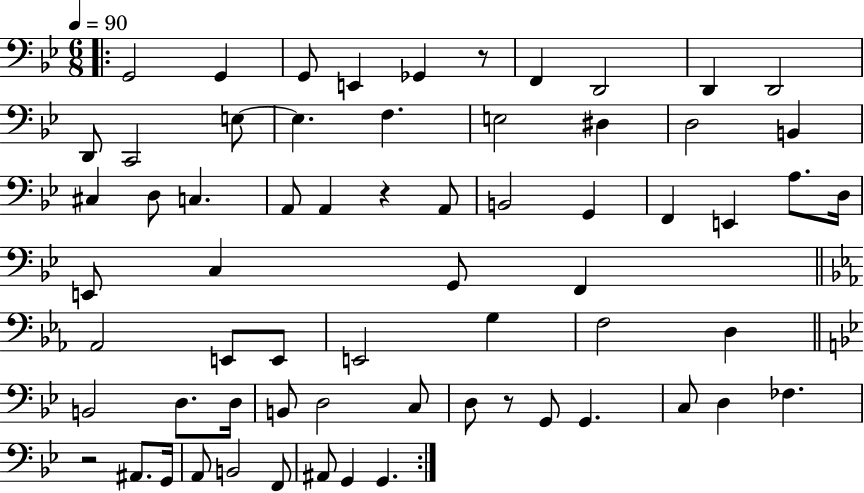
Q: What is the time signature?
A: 6/8